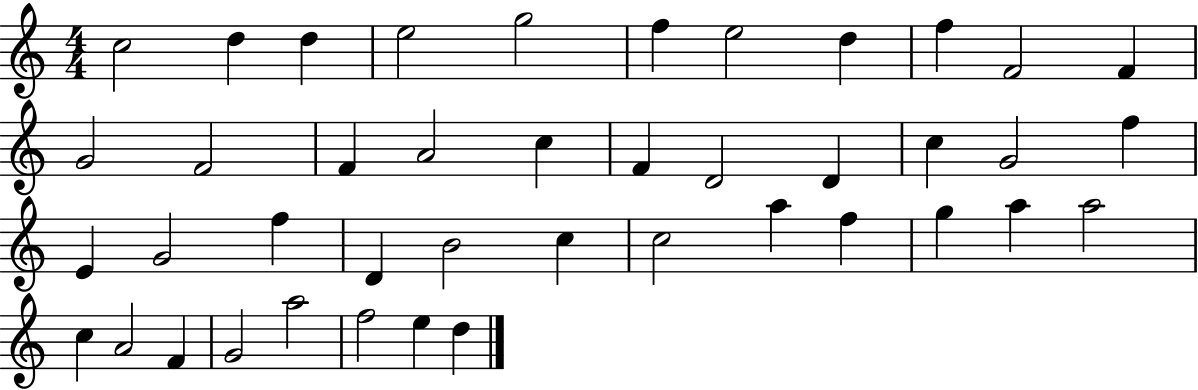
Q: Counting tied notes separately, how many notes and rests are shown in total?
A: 42